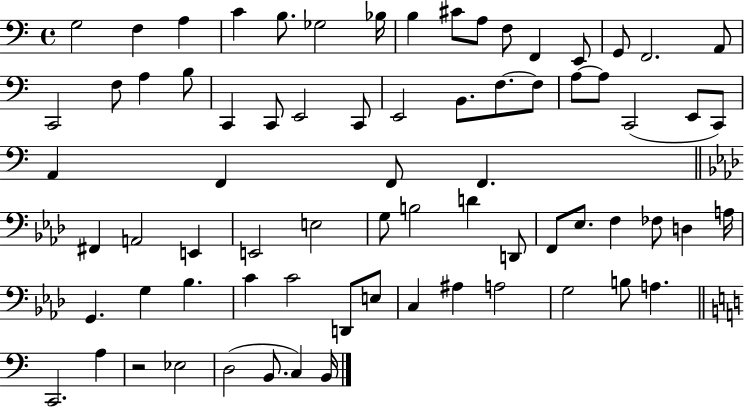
G3/h F3/q A3/q C4/q B3/e. Gb3/h Bb3/s B3/q C#4/e A3/e F3/e F2/q E2/e G2/e F2/h. A2/e C2/h F3/e A3/q B3/e C2/q C2/e E2/h C2/e E2/h B2/e. F3/e. F3/e A3/e A3/e C2/h E2/e C2/e A2/q F2/q F2/e F2/q. F#2/q A2/h E2/q E2/h E3/h G3/e B3/h D4/q D2/e F2/e Eb3/e. F3/q Fb3/e D3/q A3/s G2/q. G3/q Bb3/q. C4/q C4/h D2/e E3/e C3/q A#3/q A3/h G3/h B3/e A3/q. C2/h. A3/q R/h Eb3/h D3/h B2/e. C3/q B2/s